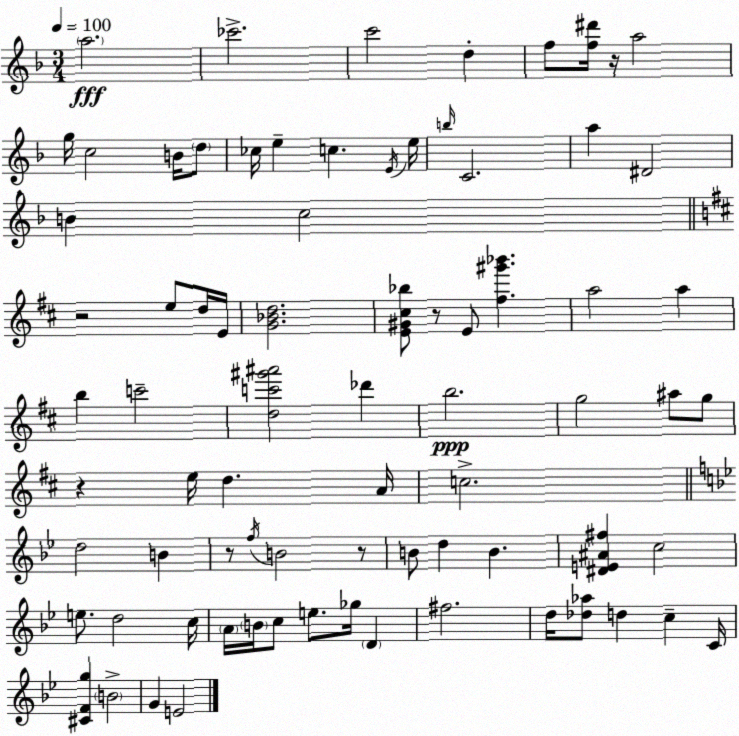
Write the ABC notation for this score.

X:1
T:
M:3/4
L:1/8
Q:1/4=100
K:Dm
!fff!a6 | !accent!_c'6 | c'4 .d2 | f [f^d']/2 z/2 a4 |
g/2 c4 =B/2 d | _c/2 !tenuto!e2 =c3 {/E/2} e/2 | {=b/2} C6 | a2 ^D4 |
=B2 c4 ||
K:D
z4 e d/2 E/2 | [G_Bd]6 | [E^Gc_b] z E [f^g'_b']3 | a4 a2 |
b2 !tenuto!=c'4 | [d=c'^g'^a']4 _d'2 | !ppp!b6 | g4 ^a g |
z2 e/2 d3 A/2 | !accent!=c6 ||
K:Bb
d4 =B2 | z {/f/2} =B4 z | =B d2 =B3 | [^D=E^A^f]2 c4 |
=e3/2 d4 c/2 | A/2 =B/2 c =e3/2 _g/2 D2 | ^f6 | d/2 [_d_a] =d2 !tenuto!c2 C/2 |
[^CFg]2 !accent!=B4 | G2 =E4 |]